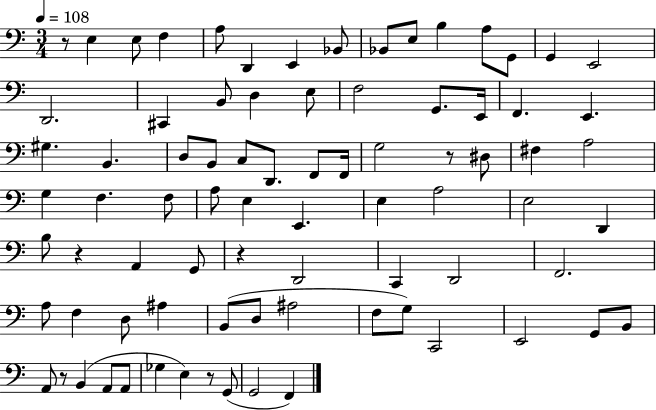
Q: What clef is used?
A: bass